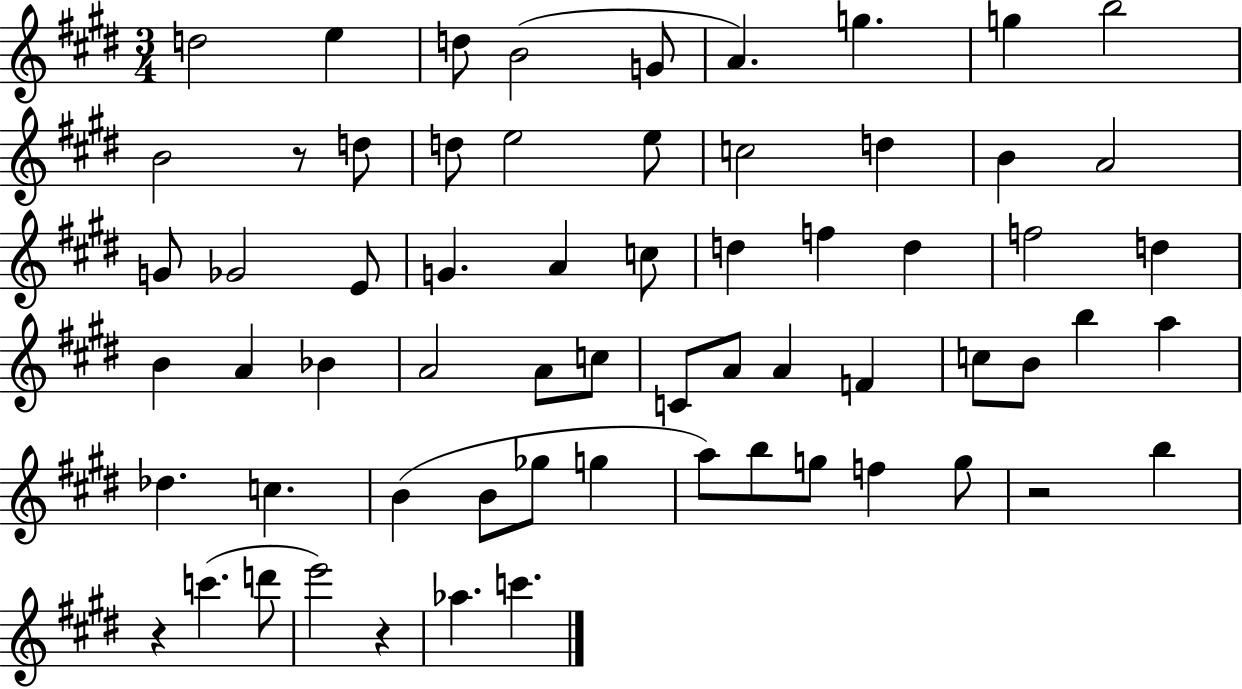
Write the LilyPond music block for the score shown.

{
  \clef treble
  \numericTimeSignature
  \time 3/4
  \key e \major
  d''2 e''4 | d''8 b'2( g'8 | a'4.) g''4. | g''4 b''2 | \break b'2 r8 d''8 | d''8 e''2 e''8 | c''2 d''4 | b'4 a'2 | \break g'8 ges'2 e'8 | g'4. a'4 c''8 | d''4 f''4 d''4 | f''2 d''4 | \break b'4 a'4 bes'4 | a'2 a'8 c''8 | c'8 a'8 a'4 f'4 | c''8 b'8 b''4 a''4 | \break des''4. c''4. | b'4( b'8 ges''8 g''4 | a''8) b''8 g''8 f''4 g''8 | r2 b''4 | \break r4 c'''4.( d'''8 | e'''2) r4 | aes''4. c'''4. | \bar "|."
}